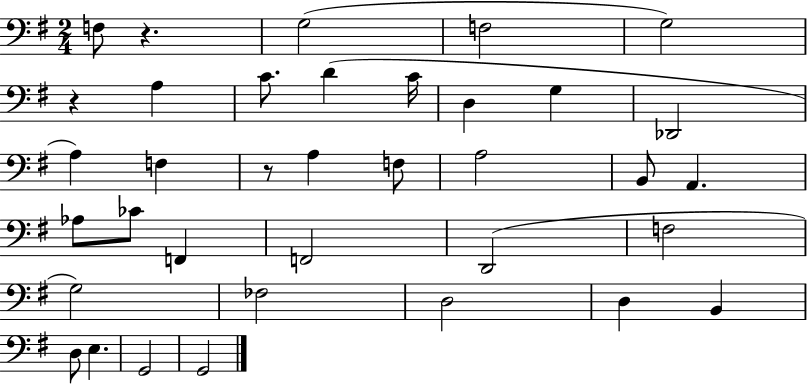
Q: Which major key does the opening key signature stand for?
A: G major